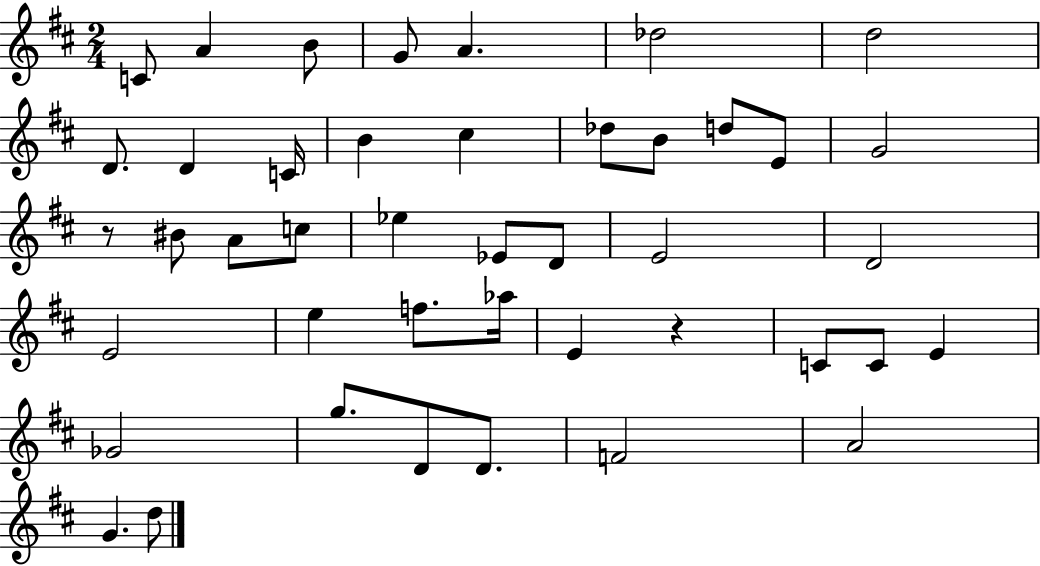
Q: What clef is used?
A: treble